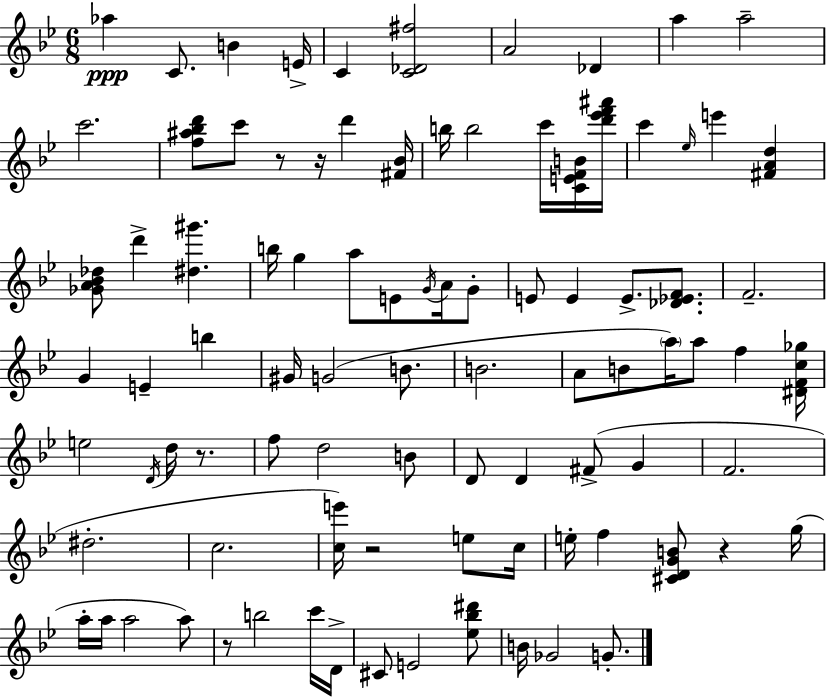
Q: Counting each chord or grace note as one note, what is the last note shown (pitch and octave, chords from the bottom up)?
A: G4